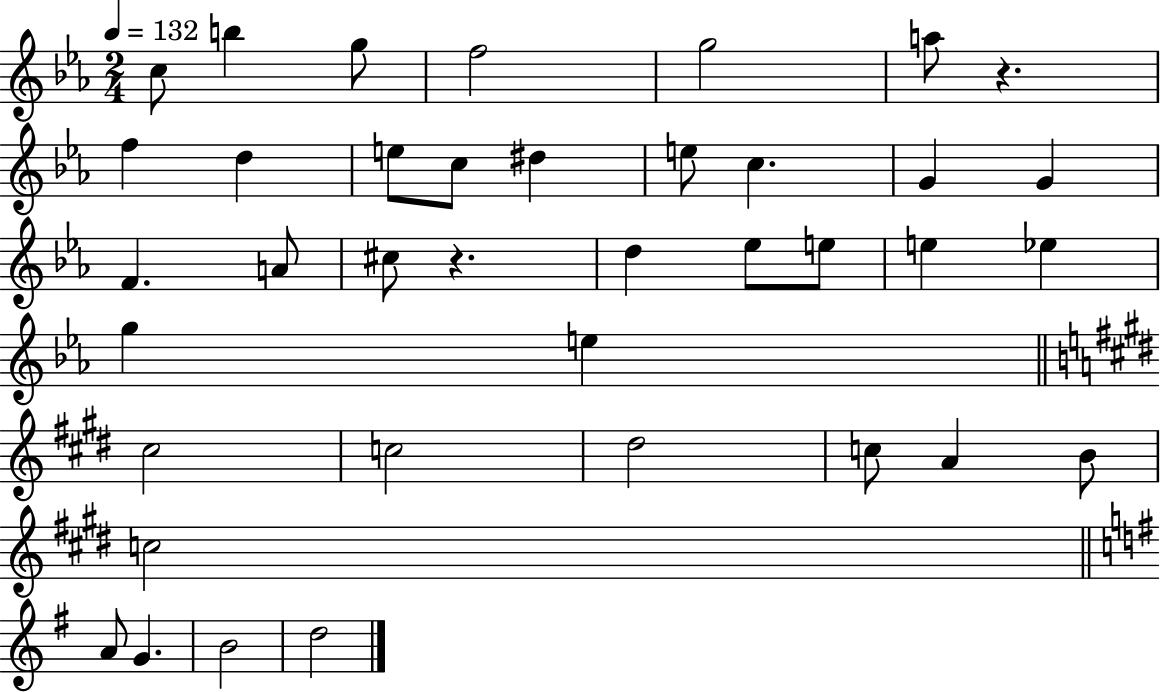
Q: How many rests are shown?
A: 2